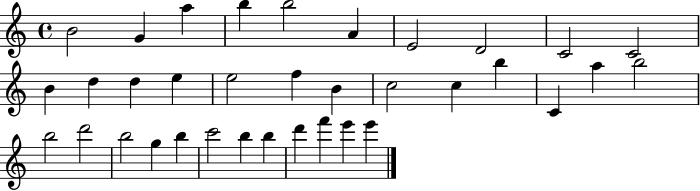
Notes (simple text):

B4/h G4/q A5/q B5/q B5/h A4/q E4/h D4/h C4/h C4/h B4/q D5/q D5/q E5/q E5/h F5/q B4/q C5/h C5/q B5/q C4/q A5/q B5/h B5/h D6/h B5/h G5/q B5/q C6/h B5/q B5/q D6/q F6/q E6/q E6/q